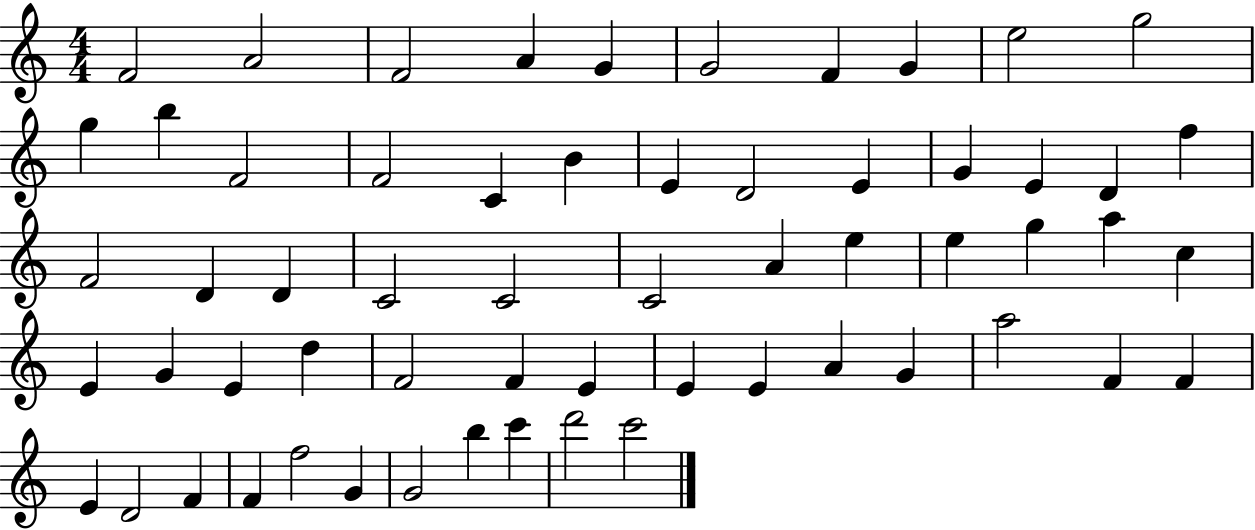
{
  \clef treble
  \numericTimeSignature
  \time 4/4
  \key c \major
  f'2 a'2 | f'2 a'4 g'4 | g'2 f'4 g'4 | e''2 g''2 | \break g''4 b''4 f'2 | f'2 c'4 b'4 | e'4 d'2 e'4 | g'4 e'4 d'4 f''4 | \break f'2 d'4 d'4 | c'2 c'2 | c'2 a'4 e''4 | e''4 g''4 a''4 c''4 | \break e'4 g'4 e'4 d''4 | f'2 f'4 e'4 | e'4 e'4 a'4 g'4 | a''2 f'4 f'4 | \break e'4 d'2 f'4 | f'4 f''2 g'4 | g'2 b''4 c'''4 | d'''2 c'''2 | \break \bar "|."
}